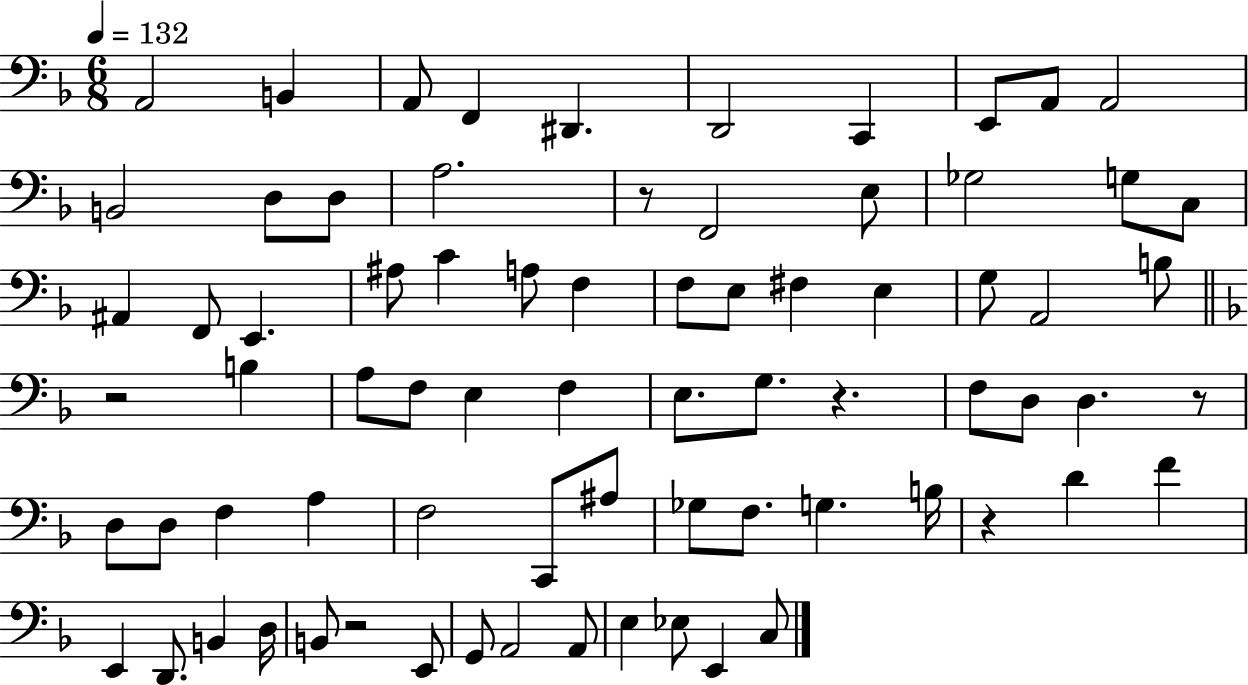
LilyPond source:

{
  \clef bass
  \numericTimeSignature
  \time 6/8
  \key f \major
  \tempo 4 = 132
  a,2 b,4 | a,8 f,4 dis,4. | d,2 c,4 | e,8 a,8 a,2 | \break b,2 d8 d8 | a2. | r8 f,2 e8 | ges2 g8 c8 | \break ais,4 f,8 e,4. | ais8 c'4 a8 f4 | f8 e8 fis4 e4 | g8 a,2 b8 | \break \bar "||" \break \key f \major r2 b4 | a8 f8 e4 f4 | e8. g8. r4. | f8 d8 d4. r8 | \break d8 d8 f4 a4 | f2 c,8 ais8 | ges8 f8. g4. b16 | r4 d'4 f'4 | \break e,4 d,8. b,4 d16 | b,8 r2 e,8 | g,8 a,2 a,8 | e4 ees8 e,4 c8 | \break \bar "|."
}